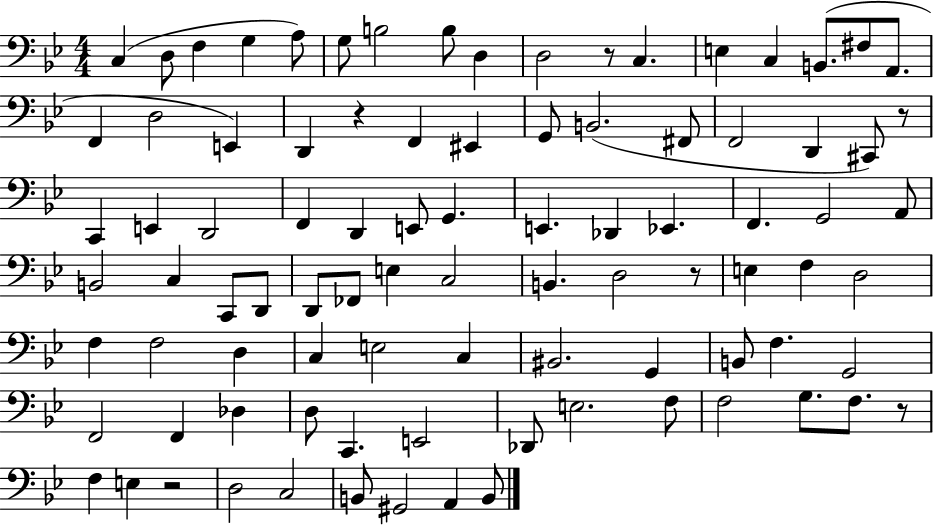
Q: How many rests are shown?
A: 6